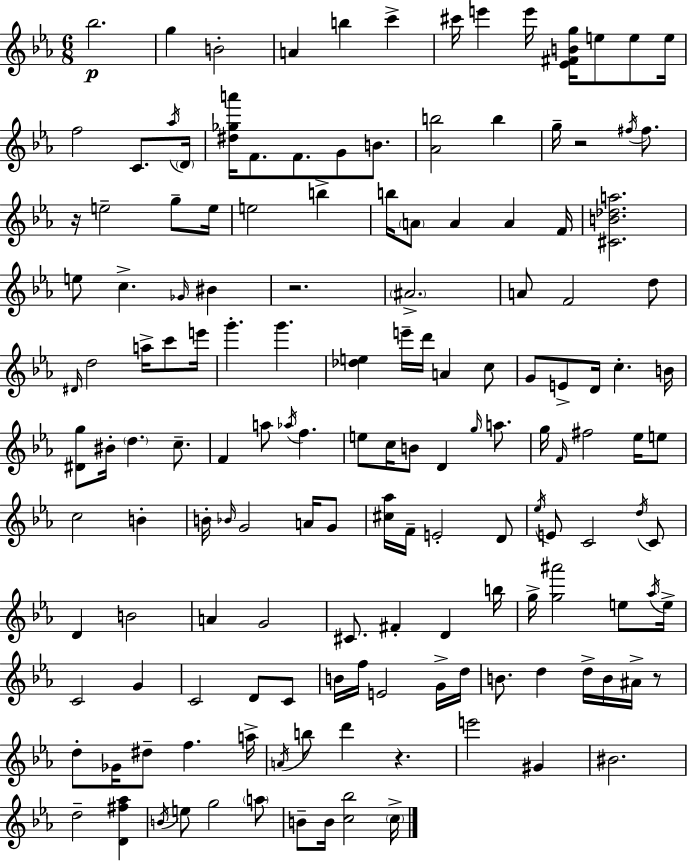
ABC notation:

X:1
T:
M:6/8
L:1/8
K:Eb
!p!b6 | g2 .=B4 | =A2 =b2 !accent!c'2 | ^c'/2 =e'2 =e'/2 [_E^F=Bg]/2 =e =e =e/2 |
f4 C3/2 {/a/2} D/2 | [^d_g=a']/2 F3/2 F3/2 =G =B3/2 | [A=b]4 =b2 | !tenuto!g/2 z4 {/^f/2} ^f3/2 |
z/2 !tenuto!=e4 !tenuto!g =e/2 | =e4 !accent!=b2 | =b/2 =A =A2 =A2 F/2 | [^C=B_d=a]6 |
=e !accent!c3 {_G/2} ^B2 | z6 | !accent!^A6 | =A F4 d |
{^D/2} =d4 !accent!=a/2 c' =e'/2 | .g'3 g'3 | [_d=e]2 !tenuto!=e'/2 =d'/2 =A2 c | G !accent!=E D/2 .c3 =B/2 |
[^Dg] .^B/2 =d3 !tenuto!c3/2 | F2 =a {/_a/2} f3 | =e c/2 =B D2 {g/2} =a3/2 | g/2 {F/2} ^f4 e/2 =e |
c4 .=B2 | .=B/2 {_B/2} G4 =A/2 G | [^ca]/2 !tenuto!F/2 .=E4 D | {/e/2} =E C4 {/d/2} C |
D2 =B4 | =A2 G4 | ^C3/2 .^F2 D2 =b/2 | !accent!g/2 [g^a']4 =e {/_a/2} !accent!=e/2 |
C4 G2 | C4 D C | =B/2 f/2 =E4 !accent!G/2 d/2 | =B3/2 d2 !accent!d/2 =B/2 !accent!^A/2 z |
.d _G/2 !tenuto!^d f3 !accent!=a/2 | {/=A/2} =b d'2 z3 | =e'4 ^G2 | ^B6 |
!tenuto!d4 [D^fa]2 | {/=B/2} =e g4 =a | !tenuto!=B =B/2 [c_b]4 !accent!c/2 |]